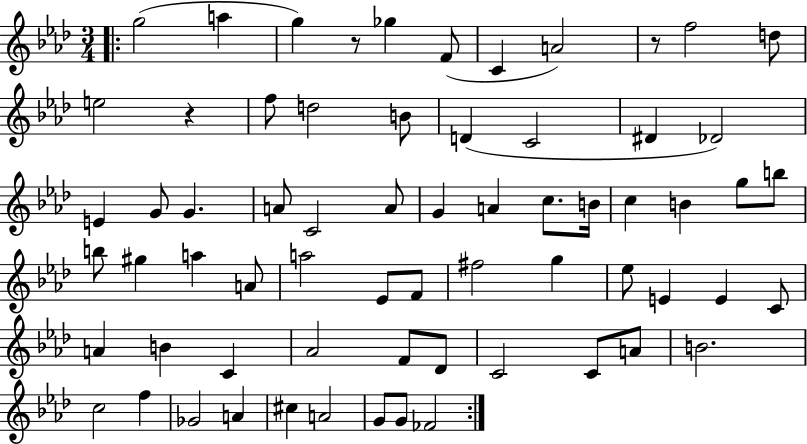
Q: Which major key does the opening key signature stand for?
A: Ab major